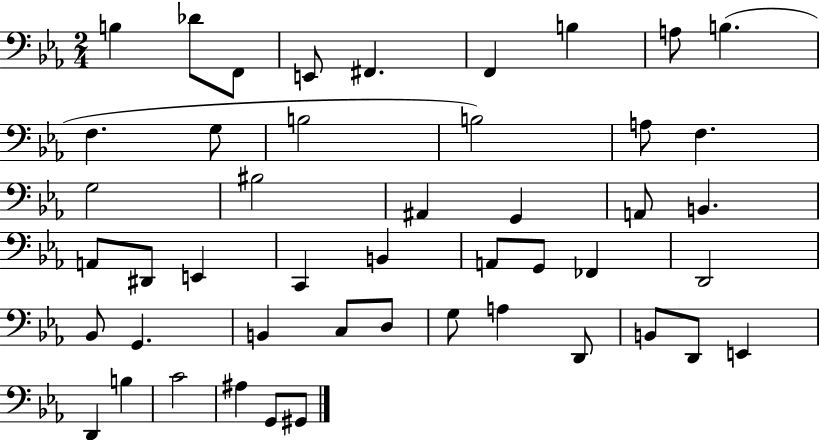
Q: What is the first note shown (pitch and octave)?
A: B3